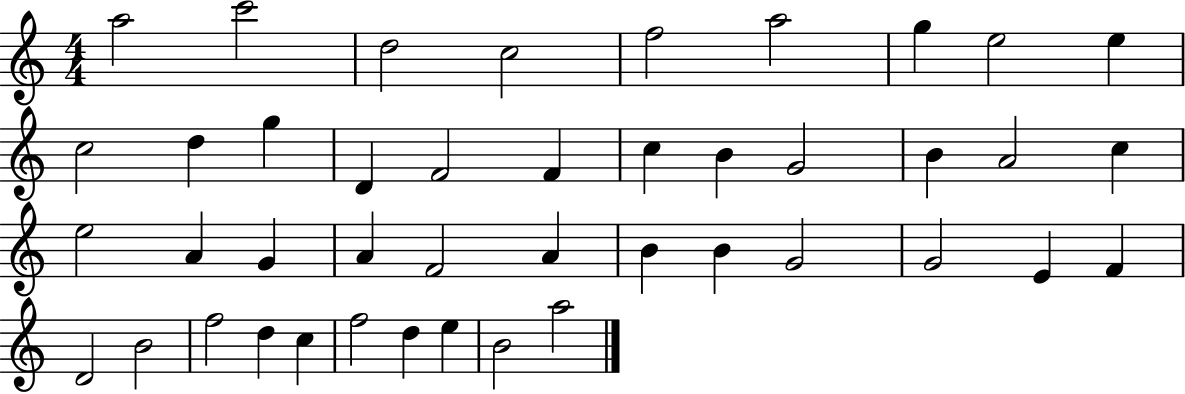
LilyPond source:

{
  \clef treble
  \numericTimeSignature
  \time 4/4
  \key c \major
  a''2 c'''2 | d''2 c''2 | f''2 a''2 | g''4 e''2 e''4 | \break c''2 d''4 g''4 | d'4 f'2 f'4 | c''4 b'4 g'2 | b'4 a'2 c''4 | \break e''2 a'4 g'4 | a'4 f'2 a'4 | b'4 b'4 g'2 | g'2 e'4 f'4 | \break d'2 b'2 | f''2 d''4 c''4 | f''2 d''4 e''4 | b'2 a''2 | \break \bar "|."
}